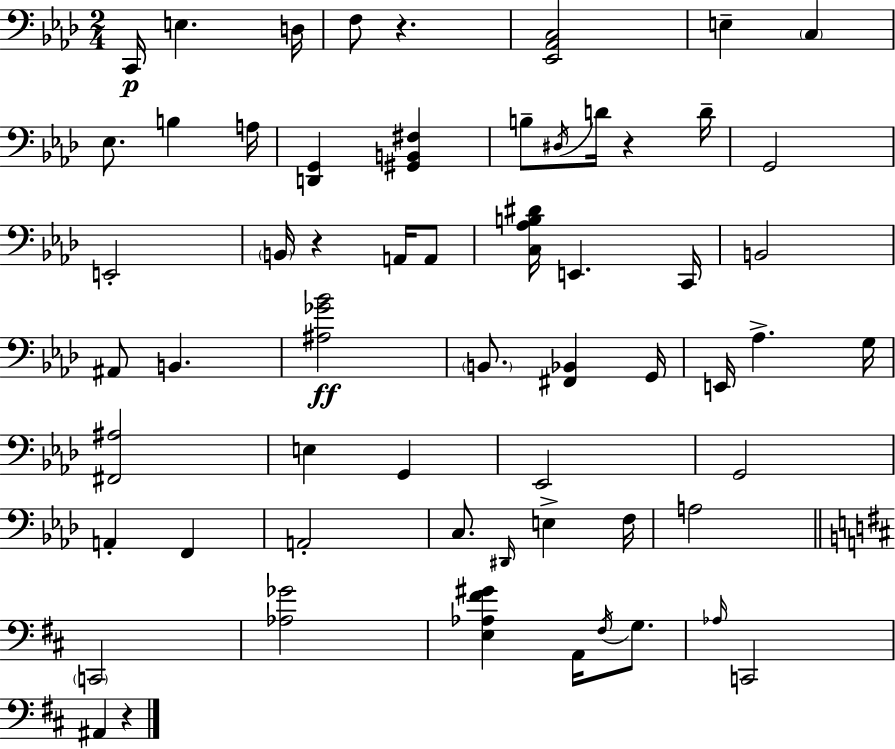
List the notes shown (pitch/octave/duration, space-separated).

C2/s E3/q. D3/s F3/e R/q. [Eb2,Ab2,C3]/h E3/q C3/q Eb3/e. B3/q A3/s [D2,G2]/q [G#2,B2,F#3]/q B3/e {D#3/s} D4/s R/q D4/s G2/h E2/h B2/s R/q A2/s A2/e [C3,Ab3,B3,D#4]/s E2/q. C2/s B2/h A#2/e B2/q. [A#3,Gb4,Bb4]/h B2/e. [F#2,Bb2]/q G2/s E2/s Ab3/q. G3/s [F#2,A#3]/h E3/q G2/q Eb2/h G2/h A2/q F2/q A2/h C3/e. {D#2/s} E3/q F3/s A3/h C2/h [Ab3,Gb4]/h [E3,Ab3,F#4,G#4]/q A2/s {F#3/s} G3/e. {Ab3/s} C2/h A#2/q R/q